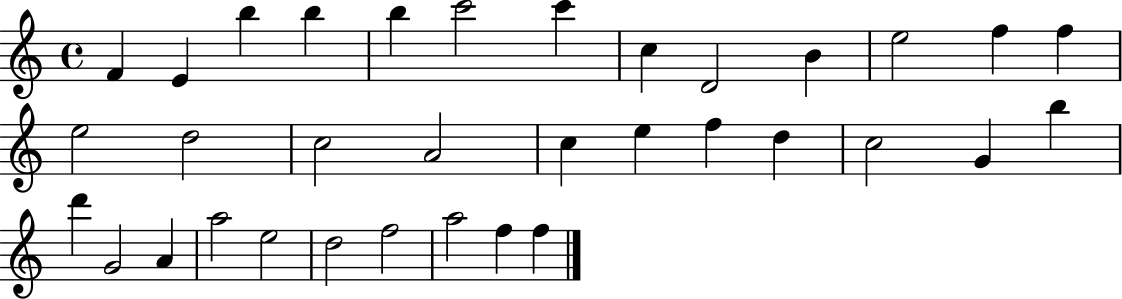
{
  \clef treble
  \time 4/4
  \defaultTimeSignature
  \key c \major
  f'4 e'4 b''4 b''4 | b''4 c'''2 c'''4 | c''4 d'2 b'4 | e''2 f''4 f''4 | \break e''2 d''2 | c''2 a'2 | c''4 e''4 f''4 d''4 | c''2 g'4 b''4 | \break d'''4 g'2 a'4 | a''2 e''2 | d''2 f''2 | a''2 f''4 f''4 | \break \bar "|."
}